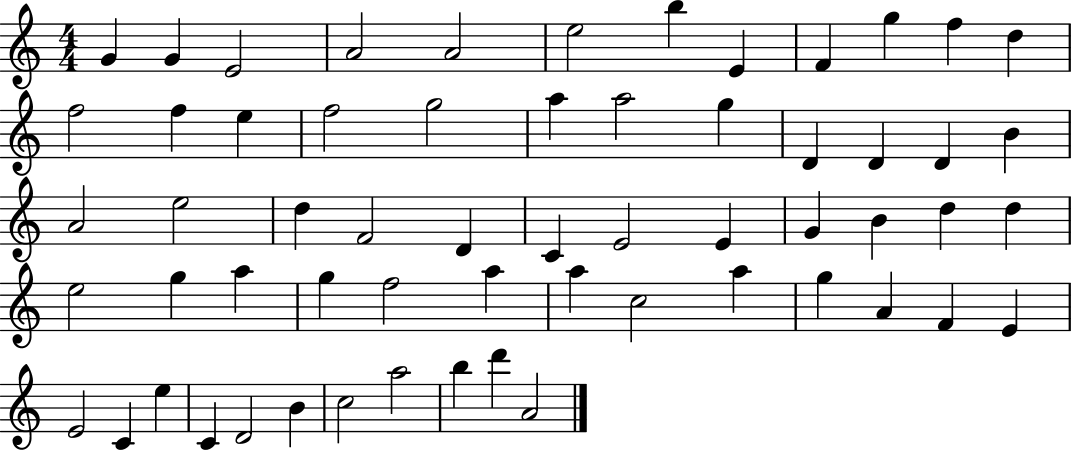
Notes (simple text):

G4/q G4/q E4/h A4/h A4/h E5/h B5/q E4/q F4/q G5/q F5/q D5/q F5/h F5/q E5/q F5/h G5/h A5/q A5/h G5/q D4/q D4/q D4/q B4/q A4/h E5/h D5/q F4/h D4/q C4/q E4/h E4/q G4/q B4/q D5/q D5/q E5/h G5/q A5/q G5/q F5/h A5/q A5/q C5/h A5/q G5/q A4/q F4/q E4/q E4/h C4/q E5/q C4/q D4/h B4/q C5/h A5/h B5/q D6/q A4/h